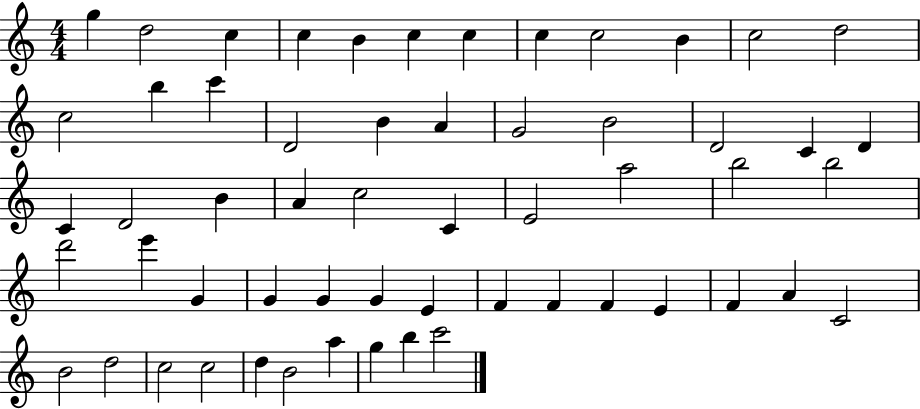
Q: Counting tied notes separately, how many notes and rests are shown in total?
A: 57